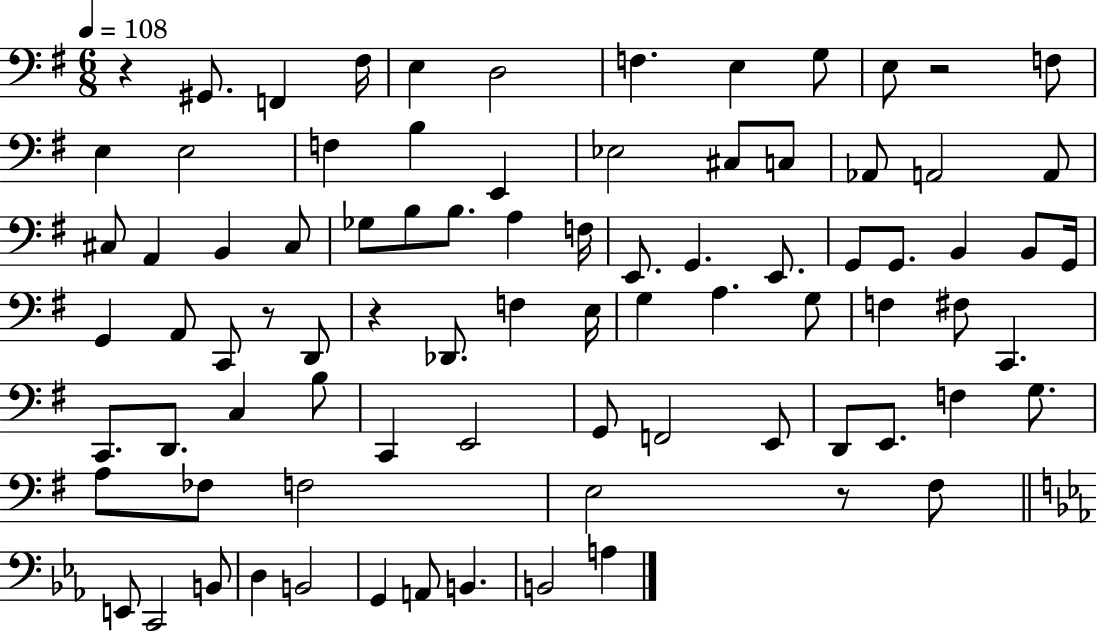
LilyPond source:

{
  \clef bass
  \numericTimeSignature
  \time 6/8
  \key g \major
  \tempo 4 = 108
  r4 gis,8. f,4 fis16 | e4 d2 | f4. e4 g8 | e8 r2 f8 | \break e4 e2 | f4 b4 e,4 | ees2 cis8 c8 | aes,8 a,2 a,8 | \break cis8 a,4 b,4 cis8 | ges8 b8 b8. a4 f16 | e,8. g,4. e,8. | g,8 g,8. b,4 b,8 g,16 | \break g,4 a,8 c,8 r8 d,8 | r4 des,8. f4 e16 | g4 a4. g8 | f4 fis8 c,4. | \break c,8. d,8. c4 b8 | c,4 e,2 | g,8 f,2 e,8 | d,8 e,8. f4 g8. | \break a8 fes8 f2 | e2 r8 fis8 | \bar "||" \break \key ees \major e,8 c,2 b,8 | d4 b,2 | g,4 a,8 b,4. | b,2 a4 | \break \bar "|."
}